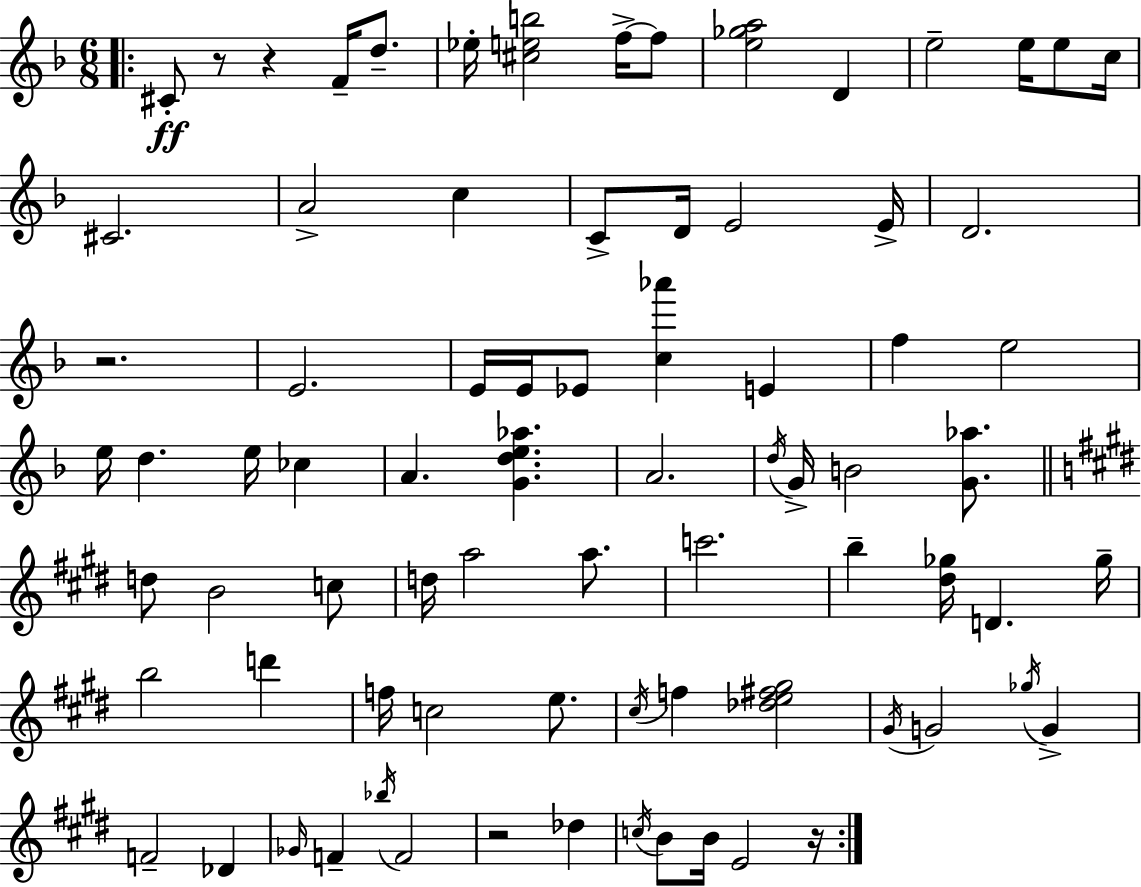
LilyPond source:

{
  \clef treble
  \numericTimeSignature
  \time 6/8
  \key d \minor
  \repeat volta 2 { \bar ".|:" cis'8-.\ff r8 r4 f'16-- d''8.-- | ees''16-. <cis'' e'' b''>2 f''16->~ f''8 | <e'' ges'' a''>2 d'4 | e''2-- e''16 e''8 c''16 | \break cis'2. | a'2-> c''4 | c'8-> d'16 e'2 e'16-> | d'2. | \break r2. | e'2. | e'16 e'16 ees'8 <c'' aes'''>4 e'4 | f''4 e''2 | \break e''16 d''4. e''16 ces''4 | a'4. <g' d'' e'' aes''>4. | a'2. | \acciaccatura { d''16 } g'16-> b'2 <g' aes''>8. | \break \bar "||" \break \key e \major d''8 b'2 c''8 | d''16 a''2 a''8. | c'''2. | b''4-- <dis'' ges''>16 d'4. ges''16-- | \break b''2 d'''4 | f''16 c''2 e''8. | \acciaccatura { cis''16 } f''4 <des'' e'' fis'' gis''>2 | \acciaccatura { gis'16 } g'2 \acciaccatura { ges''16 } g'4-> | \break f'2-- des'4 | \grace { ges'16 } f'4-- \acciaccatura { bes''16 } f'2 | r2 des''4 | \acciaccatura { c''16 } b'8 b'16 e'2 r16 | \break }
}